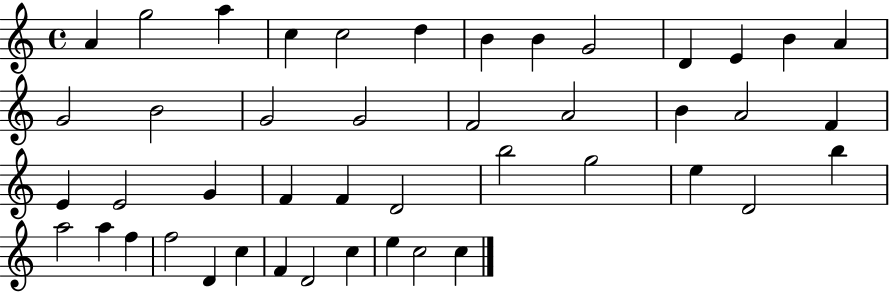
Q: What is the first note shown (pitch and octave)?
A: A4